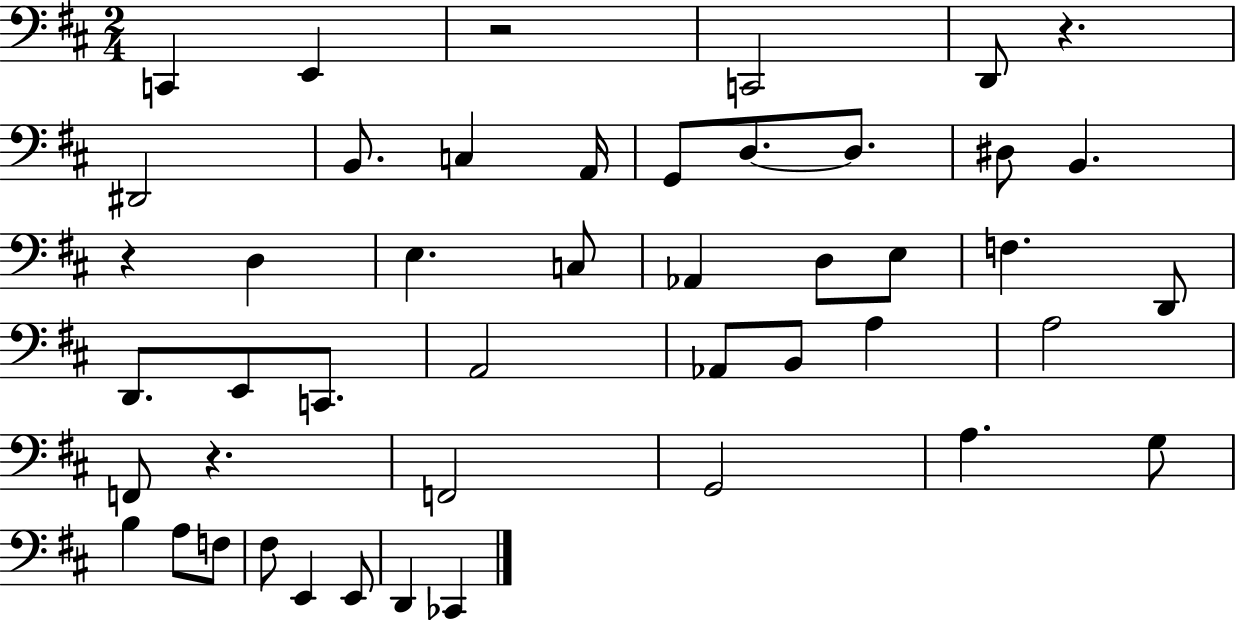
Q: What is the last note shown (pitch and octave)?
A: Cb2